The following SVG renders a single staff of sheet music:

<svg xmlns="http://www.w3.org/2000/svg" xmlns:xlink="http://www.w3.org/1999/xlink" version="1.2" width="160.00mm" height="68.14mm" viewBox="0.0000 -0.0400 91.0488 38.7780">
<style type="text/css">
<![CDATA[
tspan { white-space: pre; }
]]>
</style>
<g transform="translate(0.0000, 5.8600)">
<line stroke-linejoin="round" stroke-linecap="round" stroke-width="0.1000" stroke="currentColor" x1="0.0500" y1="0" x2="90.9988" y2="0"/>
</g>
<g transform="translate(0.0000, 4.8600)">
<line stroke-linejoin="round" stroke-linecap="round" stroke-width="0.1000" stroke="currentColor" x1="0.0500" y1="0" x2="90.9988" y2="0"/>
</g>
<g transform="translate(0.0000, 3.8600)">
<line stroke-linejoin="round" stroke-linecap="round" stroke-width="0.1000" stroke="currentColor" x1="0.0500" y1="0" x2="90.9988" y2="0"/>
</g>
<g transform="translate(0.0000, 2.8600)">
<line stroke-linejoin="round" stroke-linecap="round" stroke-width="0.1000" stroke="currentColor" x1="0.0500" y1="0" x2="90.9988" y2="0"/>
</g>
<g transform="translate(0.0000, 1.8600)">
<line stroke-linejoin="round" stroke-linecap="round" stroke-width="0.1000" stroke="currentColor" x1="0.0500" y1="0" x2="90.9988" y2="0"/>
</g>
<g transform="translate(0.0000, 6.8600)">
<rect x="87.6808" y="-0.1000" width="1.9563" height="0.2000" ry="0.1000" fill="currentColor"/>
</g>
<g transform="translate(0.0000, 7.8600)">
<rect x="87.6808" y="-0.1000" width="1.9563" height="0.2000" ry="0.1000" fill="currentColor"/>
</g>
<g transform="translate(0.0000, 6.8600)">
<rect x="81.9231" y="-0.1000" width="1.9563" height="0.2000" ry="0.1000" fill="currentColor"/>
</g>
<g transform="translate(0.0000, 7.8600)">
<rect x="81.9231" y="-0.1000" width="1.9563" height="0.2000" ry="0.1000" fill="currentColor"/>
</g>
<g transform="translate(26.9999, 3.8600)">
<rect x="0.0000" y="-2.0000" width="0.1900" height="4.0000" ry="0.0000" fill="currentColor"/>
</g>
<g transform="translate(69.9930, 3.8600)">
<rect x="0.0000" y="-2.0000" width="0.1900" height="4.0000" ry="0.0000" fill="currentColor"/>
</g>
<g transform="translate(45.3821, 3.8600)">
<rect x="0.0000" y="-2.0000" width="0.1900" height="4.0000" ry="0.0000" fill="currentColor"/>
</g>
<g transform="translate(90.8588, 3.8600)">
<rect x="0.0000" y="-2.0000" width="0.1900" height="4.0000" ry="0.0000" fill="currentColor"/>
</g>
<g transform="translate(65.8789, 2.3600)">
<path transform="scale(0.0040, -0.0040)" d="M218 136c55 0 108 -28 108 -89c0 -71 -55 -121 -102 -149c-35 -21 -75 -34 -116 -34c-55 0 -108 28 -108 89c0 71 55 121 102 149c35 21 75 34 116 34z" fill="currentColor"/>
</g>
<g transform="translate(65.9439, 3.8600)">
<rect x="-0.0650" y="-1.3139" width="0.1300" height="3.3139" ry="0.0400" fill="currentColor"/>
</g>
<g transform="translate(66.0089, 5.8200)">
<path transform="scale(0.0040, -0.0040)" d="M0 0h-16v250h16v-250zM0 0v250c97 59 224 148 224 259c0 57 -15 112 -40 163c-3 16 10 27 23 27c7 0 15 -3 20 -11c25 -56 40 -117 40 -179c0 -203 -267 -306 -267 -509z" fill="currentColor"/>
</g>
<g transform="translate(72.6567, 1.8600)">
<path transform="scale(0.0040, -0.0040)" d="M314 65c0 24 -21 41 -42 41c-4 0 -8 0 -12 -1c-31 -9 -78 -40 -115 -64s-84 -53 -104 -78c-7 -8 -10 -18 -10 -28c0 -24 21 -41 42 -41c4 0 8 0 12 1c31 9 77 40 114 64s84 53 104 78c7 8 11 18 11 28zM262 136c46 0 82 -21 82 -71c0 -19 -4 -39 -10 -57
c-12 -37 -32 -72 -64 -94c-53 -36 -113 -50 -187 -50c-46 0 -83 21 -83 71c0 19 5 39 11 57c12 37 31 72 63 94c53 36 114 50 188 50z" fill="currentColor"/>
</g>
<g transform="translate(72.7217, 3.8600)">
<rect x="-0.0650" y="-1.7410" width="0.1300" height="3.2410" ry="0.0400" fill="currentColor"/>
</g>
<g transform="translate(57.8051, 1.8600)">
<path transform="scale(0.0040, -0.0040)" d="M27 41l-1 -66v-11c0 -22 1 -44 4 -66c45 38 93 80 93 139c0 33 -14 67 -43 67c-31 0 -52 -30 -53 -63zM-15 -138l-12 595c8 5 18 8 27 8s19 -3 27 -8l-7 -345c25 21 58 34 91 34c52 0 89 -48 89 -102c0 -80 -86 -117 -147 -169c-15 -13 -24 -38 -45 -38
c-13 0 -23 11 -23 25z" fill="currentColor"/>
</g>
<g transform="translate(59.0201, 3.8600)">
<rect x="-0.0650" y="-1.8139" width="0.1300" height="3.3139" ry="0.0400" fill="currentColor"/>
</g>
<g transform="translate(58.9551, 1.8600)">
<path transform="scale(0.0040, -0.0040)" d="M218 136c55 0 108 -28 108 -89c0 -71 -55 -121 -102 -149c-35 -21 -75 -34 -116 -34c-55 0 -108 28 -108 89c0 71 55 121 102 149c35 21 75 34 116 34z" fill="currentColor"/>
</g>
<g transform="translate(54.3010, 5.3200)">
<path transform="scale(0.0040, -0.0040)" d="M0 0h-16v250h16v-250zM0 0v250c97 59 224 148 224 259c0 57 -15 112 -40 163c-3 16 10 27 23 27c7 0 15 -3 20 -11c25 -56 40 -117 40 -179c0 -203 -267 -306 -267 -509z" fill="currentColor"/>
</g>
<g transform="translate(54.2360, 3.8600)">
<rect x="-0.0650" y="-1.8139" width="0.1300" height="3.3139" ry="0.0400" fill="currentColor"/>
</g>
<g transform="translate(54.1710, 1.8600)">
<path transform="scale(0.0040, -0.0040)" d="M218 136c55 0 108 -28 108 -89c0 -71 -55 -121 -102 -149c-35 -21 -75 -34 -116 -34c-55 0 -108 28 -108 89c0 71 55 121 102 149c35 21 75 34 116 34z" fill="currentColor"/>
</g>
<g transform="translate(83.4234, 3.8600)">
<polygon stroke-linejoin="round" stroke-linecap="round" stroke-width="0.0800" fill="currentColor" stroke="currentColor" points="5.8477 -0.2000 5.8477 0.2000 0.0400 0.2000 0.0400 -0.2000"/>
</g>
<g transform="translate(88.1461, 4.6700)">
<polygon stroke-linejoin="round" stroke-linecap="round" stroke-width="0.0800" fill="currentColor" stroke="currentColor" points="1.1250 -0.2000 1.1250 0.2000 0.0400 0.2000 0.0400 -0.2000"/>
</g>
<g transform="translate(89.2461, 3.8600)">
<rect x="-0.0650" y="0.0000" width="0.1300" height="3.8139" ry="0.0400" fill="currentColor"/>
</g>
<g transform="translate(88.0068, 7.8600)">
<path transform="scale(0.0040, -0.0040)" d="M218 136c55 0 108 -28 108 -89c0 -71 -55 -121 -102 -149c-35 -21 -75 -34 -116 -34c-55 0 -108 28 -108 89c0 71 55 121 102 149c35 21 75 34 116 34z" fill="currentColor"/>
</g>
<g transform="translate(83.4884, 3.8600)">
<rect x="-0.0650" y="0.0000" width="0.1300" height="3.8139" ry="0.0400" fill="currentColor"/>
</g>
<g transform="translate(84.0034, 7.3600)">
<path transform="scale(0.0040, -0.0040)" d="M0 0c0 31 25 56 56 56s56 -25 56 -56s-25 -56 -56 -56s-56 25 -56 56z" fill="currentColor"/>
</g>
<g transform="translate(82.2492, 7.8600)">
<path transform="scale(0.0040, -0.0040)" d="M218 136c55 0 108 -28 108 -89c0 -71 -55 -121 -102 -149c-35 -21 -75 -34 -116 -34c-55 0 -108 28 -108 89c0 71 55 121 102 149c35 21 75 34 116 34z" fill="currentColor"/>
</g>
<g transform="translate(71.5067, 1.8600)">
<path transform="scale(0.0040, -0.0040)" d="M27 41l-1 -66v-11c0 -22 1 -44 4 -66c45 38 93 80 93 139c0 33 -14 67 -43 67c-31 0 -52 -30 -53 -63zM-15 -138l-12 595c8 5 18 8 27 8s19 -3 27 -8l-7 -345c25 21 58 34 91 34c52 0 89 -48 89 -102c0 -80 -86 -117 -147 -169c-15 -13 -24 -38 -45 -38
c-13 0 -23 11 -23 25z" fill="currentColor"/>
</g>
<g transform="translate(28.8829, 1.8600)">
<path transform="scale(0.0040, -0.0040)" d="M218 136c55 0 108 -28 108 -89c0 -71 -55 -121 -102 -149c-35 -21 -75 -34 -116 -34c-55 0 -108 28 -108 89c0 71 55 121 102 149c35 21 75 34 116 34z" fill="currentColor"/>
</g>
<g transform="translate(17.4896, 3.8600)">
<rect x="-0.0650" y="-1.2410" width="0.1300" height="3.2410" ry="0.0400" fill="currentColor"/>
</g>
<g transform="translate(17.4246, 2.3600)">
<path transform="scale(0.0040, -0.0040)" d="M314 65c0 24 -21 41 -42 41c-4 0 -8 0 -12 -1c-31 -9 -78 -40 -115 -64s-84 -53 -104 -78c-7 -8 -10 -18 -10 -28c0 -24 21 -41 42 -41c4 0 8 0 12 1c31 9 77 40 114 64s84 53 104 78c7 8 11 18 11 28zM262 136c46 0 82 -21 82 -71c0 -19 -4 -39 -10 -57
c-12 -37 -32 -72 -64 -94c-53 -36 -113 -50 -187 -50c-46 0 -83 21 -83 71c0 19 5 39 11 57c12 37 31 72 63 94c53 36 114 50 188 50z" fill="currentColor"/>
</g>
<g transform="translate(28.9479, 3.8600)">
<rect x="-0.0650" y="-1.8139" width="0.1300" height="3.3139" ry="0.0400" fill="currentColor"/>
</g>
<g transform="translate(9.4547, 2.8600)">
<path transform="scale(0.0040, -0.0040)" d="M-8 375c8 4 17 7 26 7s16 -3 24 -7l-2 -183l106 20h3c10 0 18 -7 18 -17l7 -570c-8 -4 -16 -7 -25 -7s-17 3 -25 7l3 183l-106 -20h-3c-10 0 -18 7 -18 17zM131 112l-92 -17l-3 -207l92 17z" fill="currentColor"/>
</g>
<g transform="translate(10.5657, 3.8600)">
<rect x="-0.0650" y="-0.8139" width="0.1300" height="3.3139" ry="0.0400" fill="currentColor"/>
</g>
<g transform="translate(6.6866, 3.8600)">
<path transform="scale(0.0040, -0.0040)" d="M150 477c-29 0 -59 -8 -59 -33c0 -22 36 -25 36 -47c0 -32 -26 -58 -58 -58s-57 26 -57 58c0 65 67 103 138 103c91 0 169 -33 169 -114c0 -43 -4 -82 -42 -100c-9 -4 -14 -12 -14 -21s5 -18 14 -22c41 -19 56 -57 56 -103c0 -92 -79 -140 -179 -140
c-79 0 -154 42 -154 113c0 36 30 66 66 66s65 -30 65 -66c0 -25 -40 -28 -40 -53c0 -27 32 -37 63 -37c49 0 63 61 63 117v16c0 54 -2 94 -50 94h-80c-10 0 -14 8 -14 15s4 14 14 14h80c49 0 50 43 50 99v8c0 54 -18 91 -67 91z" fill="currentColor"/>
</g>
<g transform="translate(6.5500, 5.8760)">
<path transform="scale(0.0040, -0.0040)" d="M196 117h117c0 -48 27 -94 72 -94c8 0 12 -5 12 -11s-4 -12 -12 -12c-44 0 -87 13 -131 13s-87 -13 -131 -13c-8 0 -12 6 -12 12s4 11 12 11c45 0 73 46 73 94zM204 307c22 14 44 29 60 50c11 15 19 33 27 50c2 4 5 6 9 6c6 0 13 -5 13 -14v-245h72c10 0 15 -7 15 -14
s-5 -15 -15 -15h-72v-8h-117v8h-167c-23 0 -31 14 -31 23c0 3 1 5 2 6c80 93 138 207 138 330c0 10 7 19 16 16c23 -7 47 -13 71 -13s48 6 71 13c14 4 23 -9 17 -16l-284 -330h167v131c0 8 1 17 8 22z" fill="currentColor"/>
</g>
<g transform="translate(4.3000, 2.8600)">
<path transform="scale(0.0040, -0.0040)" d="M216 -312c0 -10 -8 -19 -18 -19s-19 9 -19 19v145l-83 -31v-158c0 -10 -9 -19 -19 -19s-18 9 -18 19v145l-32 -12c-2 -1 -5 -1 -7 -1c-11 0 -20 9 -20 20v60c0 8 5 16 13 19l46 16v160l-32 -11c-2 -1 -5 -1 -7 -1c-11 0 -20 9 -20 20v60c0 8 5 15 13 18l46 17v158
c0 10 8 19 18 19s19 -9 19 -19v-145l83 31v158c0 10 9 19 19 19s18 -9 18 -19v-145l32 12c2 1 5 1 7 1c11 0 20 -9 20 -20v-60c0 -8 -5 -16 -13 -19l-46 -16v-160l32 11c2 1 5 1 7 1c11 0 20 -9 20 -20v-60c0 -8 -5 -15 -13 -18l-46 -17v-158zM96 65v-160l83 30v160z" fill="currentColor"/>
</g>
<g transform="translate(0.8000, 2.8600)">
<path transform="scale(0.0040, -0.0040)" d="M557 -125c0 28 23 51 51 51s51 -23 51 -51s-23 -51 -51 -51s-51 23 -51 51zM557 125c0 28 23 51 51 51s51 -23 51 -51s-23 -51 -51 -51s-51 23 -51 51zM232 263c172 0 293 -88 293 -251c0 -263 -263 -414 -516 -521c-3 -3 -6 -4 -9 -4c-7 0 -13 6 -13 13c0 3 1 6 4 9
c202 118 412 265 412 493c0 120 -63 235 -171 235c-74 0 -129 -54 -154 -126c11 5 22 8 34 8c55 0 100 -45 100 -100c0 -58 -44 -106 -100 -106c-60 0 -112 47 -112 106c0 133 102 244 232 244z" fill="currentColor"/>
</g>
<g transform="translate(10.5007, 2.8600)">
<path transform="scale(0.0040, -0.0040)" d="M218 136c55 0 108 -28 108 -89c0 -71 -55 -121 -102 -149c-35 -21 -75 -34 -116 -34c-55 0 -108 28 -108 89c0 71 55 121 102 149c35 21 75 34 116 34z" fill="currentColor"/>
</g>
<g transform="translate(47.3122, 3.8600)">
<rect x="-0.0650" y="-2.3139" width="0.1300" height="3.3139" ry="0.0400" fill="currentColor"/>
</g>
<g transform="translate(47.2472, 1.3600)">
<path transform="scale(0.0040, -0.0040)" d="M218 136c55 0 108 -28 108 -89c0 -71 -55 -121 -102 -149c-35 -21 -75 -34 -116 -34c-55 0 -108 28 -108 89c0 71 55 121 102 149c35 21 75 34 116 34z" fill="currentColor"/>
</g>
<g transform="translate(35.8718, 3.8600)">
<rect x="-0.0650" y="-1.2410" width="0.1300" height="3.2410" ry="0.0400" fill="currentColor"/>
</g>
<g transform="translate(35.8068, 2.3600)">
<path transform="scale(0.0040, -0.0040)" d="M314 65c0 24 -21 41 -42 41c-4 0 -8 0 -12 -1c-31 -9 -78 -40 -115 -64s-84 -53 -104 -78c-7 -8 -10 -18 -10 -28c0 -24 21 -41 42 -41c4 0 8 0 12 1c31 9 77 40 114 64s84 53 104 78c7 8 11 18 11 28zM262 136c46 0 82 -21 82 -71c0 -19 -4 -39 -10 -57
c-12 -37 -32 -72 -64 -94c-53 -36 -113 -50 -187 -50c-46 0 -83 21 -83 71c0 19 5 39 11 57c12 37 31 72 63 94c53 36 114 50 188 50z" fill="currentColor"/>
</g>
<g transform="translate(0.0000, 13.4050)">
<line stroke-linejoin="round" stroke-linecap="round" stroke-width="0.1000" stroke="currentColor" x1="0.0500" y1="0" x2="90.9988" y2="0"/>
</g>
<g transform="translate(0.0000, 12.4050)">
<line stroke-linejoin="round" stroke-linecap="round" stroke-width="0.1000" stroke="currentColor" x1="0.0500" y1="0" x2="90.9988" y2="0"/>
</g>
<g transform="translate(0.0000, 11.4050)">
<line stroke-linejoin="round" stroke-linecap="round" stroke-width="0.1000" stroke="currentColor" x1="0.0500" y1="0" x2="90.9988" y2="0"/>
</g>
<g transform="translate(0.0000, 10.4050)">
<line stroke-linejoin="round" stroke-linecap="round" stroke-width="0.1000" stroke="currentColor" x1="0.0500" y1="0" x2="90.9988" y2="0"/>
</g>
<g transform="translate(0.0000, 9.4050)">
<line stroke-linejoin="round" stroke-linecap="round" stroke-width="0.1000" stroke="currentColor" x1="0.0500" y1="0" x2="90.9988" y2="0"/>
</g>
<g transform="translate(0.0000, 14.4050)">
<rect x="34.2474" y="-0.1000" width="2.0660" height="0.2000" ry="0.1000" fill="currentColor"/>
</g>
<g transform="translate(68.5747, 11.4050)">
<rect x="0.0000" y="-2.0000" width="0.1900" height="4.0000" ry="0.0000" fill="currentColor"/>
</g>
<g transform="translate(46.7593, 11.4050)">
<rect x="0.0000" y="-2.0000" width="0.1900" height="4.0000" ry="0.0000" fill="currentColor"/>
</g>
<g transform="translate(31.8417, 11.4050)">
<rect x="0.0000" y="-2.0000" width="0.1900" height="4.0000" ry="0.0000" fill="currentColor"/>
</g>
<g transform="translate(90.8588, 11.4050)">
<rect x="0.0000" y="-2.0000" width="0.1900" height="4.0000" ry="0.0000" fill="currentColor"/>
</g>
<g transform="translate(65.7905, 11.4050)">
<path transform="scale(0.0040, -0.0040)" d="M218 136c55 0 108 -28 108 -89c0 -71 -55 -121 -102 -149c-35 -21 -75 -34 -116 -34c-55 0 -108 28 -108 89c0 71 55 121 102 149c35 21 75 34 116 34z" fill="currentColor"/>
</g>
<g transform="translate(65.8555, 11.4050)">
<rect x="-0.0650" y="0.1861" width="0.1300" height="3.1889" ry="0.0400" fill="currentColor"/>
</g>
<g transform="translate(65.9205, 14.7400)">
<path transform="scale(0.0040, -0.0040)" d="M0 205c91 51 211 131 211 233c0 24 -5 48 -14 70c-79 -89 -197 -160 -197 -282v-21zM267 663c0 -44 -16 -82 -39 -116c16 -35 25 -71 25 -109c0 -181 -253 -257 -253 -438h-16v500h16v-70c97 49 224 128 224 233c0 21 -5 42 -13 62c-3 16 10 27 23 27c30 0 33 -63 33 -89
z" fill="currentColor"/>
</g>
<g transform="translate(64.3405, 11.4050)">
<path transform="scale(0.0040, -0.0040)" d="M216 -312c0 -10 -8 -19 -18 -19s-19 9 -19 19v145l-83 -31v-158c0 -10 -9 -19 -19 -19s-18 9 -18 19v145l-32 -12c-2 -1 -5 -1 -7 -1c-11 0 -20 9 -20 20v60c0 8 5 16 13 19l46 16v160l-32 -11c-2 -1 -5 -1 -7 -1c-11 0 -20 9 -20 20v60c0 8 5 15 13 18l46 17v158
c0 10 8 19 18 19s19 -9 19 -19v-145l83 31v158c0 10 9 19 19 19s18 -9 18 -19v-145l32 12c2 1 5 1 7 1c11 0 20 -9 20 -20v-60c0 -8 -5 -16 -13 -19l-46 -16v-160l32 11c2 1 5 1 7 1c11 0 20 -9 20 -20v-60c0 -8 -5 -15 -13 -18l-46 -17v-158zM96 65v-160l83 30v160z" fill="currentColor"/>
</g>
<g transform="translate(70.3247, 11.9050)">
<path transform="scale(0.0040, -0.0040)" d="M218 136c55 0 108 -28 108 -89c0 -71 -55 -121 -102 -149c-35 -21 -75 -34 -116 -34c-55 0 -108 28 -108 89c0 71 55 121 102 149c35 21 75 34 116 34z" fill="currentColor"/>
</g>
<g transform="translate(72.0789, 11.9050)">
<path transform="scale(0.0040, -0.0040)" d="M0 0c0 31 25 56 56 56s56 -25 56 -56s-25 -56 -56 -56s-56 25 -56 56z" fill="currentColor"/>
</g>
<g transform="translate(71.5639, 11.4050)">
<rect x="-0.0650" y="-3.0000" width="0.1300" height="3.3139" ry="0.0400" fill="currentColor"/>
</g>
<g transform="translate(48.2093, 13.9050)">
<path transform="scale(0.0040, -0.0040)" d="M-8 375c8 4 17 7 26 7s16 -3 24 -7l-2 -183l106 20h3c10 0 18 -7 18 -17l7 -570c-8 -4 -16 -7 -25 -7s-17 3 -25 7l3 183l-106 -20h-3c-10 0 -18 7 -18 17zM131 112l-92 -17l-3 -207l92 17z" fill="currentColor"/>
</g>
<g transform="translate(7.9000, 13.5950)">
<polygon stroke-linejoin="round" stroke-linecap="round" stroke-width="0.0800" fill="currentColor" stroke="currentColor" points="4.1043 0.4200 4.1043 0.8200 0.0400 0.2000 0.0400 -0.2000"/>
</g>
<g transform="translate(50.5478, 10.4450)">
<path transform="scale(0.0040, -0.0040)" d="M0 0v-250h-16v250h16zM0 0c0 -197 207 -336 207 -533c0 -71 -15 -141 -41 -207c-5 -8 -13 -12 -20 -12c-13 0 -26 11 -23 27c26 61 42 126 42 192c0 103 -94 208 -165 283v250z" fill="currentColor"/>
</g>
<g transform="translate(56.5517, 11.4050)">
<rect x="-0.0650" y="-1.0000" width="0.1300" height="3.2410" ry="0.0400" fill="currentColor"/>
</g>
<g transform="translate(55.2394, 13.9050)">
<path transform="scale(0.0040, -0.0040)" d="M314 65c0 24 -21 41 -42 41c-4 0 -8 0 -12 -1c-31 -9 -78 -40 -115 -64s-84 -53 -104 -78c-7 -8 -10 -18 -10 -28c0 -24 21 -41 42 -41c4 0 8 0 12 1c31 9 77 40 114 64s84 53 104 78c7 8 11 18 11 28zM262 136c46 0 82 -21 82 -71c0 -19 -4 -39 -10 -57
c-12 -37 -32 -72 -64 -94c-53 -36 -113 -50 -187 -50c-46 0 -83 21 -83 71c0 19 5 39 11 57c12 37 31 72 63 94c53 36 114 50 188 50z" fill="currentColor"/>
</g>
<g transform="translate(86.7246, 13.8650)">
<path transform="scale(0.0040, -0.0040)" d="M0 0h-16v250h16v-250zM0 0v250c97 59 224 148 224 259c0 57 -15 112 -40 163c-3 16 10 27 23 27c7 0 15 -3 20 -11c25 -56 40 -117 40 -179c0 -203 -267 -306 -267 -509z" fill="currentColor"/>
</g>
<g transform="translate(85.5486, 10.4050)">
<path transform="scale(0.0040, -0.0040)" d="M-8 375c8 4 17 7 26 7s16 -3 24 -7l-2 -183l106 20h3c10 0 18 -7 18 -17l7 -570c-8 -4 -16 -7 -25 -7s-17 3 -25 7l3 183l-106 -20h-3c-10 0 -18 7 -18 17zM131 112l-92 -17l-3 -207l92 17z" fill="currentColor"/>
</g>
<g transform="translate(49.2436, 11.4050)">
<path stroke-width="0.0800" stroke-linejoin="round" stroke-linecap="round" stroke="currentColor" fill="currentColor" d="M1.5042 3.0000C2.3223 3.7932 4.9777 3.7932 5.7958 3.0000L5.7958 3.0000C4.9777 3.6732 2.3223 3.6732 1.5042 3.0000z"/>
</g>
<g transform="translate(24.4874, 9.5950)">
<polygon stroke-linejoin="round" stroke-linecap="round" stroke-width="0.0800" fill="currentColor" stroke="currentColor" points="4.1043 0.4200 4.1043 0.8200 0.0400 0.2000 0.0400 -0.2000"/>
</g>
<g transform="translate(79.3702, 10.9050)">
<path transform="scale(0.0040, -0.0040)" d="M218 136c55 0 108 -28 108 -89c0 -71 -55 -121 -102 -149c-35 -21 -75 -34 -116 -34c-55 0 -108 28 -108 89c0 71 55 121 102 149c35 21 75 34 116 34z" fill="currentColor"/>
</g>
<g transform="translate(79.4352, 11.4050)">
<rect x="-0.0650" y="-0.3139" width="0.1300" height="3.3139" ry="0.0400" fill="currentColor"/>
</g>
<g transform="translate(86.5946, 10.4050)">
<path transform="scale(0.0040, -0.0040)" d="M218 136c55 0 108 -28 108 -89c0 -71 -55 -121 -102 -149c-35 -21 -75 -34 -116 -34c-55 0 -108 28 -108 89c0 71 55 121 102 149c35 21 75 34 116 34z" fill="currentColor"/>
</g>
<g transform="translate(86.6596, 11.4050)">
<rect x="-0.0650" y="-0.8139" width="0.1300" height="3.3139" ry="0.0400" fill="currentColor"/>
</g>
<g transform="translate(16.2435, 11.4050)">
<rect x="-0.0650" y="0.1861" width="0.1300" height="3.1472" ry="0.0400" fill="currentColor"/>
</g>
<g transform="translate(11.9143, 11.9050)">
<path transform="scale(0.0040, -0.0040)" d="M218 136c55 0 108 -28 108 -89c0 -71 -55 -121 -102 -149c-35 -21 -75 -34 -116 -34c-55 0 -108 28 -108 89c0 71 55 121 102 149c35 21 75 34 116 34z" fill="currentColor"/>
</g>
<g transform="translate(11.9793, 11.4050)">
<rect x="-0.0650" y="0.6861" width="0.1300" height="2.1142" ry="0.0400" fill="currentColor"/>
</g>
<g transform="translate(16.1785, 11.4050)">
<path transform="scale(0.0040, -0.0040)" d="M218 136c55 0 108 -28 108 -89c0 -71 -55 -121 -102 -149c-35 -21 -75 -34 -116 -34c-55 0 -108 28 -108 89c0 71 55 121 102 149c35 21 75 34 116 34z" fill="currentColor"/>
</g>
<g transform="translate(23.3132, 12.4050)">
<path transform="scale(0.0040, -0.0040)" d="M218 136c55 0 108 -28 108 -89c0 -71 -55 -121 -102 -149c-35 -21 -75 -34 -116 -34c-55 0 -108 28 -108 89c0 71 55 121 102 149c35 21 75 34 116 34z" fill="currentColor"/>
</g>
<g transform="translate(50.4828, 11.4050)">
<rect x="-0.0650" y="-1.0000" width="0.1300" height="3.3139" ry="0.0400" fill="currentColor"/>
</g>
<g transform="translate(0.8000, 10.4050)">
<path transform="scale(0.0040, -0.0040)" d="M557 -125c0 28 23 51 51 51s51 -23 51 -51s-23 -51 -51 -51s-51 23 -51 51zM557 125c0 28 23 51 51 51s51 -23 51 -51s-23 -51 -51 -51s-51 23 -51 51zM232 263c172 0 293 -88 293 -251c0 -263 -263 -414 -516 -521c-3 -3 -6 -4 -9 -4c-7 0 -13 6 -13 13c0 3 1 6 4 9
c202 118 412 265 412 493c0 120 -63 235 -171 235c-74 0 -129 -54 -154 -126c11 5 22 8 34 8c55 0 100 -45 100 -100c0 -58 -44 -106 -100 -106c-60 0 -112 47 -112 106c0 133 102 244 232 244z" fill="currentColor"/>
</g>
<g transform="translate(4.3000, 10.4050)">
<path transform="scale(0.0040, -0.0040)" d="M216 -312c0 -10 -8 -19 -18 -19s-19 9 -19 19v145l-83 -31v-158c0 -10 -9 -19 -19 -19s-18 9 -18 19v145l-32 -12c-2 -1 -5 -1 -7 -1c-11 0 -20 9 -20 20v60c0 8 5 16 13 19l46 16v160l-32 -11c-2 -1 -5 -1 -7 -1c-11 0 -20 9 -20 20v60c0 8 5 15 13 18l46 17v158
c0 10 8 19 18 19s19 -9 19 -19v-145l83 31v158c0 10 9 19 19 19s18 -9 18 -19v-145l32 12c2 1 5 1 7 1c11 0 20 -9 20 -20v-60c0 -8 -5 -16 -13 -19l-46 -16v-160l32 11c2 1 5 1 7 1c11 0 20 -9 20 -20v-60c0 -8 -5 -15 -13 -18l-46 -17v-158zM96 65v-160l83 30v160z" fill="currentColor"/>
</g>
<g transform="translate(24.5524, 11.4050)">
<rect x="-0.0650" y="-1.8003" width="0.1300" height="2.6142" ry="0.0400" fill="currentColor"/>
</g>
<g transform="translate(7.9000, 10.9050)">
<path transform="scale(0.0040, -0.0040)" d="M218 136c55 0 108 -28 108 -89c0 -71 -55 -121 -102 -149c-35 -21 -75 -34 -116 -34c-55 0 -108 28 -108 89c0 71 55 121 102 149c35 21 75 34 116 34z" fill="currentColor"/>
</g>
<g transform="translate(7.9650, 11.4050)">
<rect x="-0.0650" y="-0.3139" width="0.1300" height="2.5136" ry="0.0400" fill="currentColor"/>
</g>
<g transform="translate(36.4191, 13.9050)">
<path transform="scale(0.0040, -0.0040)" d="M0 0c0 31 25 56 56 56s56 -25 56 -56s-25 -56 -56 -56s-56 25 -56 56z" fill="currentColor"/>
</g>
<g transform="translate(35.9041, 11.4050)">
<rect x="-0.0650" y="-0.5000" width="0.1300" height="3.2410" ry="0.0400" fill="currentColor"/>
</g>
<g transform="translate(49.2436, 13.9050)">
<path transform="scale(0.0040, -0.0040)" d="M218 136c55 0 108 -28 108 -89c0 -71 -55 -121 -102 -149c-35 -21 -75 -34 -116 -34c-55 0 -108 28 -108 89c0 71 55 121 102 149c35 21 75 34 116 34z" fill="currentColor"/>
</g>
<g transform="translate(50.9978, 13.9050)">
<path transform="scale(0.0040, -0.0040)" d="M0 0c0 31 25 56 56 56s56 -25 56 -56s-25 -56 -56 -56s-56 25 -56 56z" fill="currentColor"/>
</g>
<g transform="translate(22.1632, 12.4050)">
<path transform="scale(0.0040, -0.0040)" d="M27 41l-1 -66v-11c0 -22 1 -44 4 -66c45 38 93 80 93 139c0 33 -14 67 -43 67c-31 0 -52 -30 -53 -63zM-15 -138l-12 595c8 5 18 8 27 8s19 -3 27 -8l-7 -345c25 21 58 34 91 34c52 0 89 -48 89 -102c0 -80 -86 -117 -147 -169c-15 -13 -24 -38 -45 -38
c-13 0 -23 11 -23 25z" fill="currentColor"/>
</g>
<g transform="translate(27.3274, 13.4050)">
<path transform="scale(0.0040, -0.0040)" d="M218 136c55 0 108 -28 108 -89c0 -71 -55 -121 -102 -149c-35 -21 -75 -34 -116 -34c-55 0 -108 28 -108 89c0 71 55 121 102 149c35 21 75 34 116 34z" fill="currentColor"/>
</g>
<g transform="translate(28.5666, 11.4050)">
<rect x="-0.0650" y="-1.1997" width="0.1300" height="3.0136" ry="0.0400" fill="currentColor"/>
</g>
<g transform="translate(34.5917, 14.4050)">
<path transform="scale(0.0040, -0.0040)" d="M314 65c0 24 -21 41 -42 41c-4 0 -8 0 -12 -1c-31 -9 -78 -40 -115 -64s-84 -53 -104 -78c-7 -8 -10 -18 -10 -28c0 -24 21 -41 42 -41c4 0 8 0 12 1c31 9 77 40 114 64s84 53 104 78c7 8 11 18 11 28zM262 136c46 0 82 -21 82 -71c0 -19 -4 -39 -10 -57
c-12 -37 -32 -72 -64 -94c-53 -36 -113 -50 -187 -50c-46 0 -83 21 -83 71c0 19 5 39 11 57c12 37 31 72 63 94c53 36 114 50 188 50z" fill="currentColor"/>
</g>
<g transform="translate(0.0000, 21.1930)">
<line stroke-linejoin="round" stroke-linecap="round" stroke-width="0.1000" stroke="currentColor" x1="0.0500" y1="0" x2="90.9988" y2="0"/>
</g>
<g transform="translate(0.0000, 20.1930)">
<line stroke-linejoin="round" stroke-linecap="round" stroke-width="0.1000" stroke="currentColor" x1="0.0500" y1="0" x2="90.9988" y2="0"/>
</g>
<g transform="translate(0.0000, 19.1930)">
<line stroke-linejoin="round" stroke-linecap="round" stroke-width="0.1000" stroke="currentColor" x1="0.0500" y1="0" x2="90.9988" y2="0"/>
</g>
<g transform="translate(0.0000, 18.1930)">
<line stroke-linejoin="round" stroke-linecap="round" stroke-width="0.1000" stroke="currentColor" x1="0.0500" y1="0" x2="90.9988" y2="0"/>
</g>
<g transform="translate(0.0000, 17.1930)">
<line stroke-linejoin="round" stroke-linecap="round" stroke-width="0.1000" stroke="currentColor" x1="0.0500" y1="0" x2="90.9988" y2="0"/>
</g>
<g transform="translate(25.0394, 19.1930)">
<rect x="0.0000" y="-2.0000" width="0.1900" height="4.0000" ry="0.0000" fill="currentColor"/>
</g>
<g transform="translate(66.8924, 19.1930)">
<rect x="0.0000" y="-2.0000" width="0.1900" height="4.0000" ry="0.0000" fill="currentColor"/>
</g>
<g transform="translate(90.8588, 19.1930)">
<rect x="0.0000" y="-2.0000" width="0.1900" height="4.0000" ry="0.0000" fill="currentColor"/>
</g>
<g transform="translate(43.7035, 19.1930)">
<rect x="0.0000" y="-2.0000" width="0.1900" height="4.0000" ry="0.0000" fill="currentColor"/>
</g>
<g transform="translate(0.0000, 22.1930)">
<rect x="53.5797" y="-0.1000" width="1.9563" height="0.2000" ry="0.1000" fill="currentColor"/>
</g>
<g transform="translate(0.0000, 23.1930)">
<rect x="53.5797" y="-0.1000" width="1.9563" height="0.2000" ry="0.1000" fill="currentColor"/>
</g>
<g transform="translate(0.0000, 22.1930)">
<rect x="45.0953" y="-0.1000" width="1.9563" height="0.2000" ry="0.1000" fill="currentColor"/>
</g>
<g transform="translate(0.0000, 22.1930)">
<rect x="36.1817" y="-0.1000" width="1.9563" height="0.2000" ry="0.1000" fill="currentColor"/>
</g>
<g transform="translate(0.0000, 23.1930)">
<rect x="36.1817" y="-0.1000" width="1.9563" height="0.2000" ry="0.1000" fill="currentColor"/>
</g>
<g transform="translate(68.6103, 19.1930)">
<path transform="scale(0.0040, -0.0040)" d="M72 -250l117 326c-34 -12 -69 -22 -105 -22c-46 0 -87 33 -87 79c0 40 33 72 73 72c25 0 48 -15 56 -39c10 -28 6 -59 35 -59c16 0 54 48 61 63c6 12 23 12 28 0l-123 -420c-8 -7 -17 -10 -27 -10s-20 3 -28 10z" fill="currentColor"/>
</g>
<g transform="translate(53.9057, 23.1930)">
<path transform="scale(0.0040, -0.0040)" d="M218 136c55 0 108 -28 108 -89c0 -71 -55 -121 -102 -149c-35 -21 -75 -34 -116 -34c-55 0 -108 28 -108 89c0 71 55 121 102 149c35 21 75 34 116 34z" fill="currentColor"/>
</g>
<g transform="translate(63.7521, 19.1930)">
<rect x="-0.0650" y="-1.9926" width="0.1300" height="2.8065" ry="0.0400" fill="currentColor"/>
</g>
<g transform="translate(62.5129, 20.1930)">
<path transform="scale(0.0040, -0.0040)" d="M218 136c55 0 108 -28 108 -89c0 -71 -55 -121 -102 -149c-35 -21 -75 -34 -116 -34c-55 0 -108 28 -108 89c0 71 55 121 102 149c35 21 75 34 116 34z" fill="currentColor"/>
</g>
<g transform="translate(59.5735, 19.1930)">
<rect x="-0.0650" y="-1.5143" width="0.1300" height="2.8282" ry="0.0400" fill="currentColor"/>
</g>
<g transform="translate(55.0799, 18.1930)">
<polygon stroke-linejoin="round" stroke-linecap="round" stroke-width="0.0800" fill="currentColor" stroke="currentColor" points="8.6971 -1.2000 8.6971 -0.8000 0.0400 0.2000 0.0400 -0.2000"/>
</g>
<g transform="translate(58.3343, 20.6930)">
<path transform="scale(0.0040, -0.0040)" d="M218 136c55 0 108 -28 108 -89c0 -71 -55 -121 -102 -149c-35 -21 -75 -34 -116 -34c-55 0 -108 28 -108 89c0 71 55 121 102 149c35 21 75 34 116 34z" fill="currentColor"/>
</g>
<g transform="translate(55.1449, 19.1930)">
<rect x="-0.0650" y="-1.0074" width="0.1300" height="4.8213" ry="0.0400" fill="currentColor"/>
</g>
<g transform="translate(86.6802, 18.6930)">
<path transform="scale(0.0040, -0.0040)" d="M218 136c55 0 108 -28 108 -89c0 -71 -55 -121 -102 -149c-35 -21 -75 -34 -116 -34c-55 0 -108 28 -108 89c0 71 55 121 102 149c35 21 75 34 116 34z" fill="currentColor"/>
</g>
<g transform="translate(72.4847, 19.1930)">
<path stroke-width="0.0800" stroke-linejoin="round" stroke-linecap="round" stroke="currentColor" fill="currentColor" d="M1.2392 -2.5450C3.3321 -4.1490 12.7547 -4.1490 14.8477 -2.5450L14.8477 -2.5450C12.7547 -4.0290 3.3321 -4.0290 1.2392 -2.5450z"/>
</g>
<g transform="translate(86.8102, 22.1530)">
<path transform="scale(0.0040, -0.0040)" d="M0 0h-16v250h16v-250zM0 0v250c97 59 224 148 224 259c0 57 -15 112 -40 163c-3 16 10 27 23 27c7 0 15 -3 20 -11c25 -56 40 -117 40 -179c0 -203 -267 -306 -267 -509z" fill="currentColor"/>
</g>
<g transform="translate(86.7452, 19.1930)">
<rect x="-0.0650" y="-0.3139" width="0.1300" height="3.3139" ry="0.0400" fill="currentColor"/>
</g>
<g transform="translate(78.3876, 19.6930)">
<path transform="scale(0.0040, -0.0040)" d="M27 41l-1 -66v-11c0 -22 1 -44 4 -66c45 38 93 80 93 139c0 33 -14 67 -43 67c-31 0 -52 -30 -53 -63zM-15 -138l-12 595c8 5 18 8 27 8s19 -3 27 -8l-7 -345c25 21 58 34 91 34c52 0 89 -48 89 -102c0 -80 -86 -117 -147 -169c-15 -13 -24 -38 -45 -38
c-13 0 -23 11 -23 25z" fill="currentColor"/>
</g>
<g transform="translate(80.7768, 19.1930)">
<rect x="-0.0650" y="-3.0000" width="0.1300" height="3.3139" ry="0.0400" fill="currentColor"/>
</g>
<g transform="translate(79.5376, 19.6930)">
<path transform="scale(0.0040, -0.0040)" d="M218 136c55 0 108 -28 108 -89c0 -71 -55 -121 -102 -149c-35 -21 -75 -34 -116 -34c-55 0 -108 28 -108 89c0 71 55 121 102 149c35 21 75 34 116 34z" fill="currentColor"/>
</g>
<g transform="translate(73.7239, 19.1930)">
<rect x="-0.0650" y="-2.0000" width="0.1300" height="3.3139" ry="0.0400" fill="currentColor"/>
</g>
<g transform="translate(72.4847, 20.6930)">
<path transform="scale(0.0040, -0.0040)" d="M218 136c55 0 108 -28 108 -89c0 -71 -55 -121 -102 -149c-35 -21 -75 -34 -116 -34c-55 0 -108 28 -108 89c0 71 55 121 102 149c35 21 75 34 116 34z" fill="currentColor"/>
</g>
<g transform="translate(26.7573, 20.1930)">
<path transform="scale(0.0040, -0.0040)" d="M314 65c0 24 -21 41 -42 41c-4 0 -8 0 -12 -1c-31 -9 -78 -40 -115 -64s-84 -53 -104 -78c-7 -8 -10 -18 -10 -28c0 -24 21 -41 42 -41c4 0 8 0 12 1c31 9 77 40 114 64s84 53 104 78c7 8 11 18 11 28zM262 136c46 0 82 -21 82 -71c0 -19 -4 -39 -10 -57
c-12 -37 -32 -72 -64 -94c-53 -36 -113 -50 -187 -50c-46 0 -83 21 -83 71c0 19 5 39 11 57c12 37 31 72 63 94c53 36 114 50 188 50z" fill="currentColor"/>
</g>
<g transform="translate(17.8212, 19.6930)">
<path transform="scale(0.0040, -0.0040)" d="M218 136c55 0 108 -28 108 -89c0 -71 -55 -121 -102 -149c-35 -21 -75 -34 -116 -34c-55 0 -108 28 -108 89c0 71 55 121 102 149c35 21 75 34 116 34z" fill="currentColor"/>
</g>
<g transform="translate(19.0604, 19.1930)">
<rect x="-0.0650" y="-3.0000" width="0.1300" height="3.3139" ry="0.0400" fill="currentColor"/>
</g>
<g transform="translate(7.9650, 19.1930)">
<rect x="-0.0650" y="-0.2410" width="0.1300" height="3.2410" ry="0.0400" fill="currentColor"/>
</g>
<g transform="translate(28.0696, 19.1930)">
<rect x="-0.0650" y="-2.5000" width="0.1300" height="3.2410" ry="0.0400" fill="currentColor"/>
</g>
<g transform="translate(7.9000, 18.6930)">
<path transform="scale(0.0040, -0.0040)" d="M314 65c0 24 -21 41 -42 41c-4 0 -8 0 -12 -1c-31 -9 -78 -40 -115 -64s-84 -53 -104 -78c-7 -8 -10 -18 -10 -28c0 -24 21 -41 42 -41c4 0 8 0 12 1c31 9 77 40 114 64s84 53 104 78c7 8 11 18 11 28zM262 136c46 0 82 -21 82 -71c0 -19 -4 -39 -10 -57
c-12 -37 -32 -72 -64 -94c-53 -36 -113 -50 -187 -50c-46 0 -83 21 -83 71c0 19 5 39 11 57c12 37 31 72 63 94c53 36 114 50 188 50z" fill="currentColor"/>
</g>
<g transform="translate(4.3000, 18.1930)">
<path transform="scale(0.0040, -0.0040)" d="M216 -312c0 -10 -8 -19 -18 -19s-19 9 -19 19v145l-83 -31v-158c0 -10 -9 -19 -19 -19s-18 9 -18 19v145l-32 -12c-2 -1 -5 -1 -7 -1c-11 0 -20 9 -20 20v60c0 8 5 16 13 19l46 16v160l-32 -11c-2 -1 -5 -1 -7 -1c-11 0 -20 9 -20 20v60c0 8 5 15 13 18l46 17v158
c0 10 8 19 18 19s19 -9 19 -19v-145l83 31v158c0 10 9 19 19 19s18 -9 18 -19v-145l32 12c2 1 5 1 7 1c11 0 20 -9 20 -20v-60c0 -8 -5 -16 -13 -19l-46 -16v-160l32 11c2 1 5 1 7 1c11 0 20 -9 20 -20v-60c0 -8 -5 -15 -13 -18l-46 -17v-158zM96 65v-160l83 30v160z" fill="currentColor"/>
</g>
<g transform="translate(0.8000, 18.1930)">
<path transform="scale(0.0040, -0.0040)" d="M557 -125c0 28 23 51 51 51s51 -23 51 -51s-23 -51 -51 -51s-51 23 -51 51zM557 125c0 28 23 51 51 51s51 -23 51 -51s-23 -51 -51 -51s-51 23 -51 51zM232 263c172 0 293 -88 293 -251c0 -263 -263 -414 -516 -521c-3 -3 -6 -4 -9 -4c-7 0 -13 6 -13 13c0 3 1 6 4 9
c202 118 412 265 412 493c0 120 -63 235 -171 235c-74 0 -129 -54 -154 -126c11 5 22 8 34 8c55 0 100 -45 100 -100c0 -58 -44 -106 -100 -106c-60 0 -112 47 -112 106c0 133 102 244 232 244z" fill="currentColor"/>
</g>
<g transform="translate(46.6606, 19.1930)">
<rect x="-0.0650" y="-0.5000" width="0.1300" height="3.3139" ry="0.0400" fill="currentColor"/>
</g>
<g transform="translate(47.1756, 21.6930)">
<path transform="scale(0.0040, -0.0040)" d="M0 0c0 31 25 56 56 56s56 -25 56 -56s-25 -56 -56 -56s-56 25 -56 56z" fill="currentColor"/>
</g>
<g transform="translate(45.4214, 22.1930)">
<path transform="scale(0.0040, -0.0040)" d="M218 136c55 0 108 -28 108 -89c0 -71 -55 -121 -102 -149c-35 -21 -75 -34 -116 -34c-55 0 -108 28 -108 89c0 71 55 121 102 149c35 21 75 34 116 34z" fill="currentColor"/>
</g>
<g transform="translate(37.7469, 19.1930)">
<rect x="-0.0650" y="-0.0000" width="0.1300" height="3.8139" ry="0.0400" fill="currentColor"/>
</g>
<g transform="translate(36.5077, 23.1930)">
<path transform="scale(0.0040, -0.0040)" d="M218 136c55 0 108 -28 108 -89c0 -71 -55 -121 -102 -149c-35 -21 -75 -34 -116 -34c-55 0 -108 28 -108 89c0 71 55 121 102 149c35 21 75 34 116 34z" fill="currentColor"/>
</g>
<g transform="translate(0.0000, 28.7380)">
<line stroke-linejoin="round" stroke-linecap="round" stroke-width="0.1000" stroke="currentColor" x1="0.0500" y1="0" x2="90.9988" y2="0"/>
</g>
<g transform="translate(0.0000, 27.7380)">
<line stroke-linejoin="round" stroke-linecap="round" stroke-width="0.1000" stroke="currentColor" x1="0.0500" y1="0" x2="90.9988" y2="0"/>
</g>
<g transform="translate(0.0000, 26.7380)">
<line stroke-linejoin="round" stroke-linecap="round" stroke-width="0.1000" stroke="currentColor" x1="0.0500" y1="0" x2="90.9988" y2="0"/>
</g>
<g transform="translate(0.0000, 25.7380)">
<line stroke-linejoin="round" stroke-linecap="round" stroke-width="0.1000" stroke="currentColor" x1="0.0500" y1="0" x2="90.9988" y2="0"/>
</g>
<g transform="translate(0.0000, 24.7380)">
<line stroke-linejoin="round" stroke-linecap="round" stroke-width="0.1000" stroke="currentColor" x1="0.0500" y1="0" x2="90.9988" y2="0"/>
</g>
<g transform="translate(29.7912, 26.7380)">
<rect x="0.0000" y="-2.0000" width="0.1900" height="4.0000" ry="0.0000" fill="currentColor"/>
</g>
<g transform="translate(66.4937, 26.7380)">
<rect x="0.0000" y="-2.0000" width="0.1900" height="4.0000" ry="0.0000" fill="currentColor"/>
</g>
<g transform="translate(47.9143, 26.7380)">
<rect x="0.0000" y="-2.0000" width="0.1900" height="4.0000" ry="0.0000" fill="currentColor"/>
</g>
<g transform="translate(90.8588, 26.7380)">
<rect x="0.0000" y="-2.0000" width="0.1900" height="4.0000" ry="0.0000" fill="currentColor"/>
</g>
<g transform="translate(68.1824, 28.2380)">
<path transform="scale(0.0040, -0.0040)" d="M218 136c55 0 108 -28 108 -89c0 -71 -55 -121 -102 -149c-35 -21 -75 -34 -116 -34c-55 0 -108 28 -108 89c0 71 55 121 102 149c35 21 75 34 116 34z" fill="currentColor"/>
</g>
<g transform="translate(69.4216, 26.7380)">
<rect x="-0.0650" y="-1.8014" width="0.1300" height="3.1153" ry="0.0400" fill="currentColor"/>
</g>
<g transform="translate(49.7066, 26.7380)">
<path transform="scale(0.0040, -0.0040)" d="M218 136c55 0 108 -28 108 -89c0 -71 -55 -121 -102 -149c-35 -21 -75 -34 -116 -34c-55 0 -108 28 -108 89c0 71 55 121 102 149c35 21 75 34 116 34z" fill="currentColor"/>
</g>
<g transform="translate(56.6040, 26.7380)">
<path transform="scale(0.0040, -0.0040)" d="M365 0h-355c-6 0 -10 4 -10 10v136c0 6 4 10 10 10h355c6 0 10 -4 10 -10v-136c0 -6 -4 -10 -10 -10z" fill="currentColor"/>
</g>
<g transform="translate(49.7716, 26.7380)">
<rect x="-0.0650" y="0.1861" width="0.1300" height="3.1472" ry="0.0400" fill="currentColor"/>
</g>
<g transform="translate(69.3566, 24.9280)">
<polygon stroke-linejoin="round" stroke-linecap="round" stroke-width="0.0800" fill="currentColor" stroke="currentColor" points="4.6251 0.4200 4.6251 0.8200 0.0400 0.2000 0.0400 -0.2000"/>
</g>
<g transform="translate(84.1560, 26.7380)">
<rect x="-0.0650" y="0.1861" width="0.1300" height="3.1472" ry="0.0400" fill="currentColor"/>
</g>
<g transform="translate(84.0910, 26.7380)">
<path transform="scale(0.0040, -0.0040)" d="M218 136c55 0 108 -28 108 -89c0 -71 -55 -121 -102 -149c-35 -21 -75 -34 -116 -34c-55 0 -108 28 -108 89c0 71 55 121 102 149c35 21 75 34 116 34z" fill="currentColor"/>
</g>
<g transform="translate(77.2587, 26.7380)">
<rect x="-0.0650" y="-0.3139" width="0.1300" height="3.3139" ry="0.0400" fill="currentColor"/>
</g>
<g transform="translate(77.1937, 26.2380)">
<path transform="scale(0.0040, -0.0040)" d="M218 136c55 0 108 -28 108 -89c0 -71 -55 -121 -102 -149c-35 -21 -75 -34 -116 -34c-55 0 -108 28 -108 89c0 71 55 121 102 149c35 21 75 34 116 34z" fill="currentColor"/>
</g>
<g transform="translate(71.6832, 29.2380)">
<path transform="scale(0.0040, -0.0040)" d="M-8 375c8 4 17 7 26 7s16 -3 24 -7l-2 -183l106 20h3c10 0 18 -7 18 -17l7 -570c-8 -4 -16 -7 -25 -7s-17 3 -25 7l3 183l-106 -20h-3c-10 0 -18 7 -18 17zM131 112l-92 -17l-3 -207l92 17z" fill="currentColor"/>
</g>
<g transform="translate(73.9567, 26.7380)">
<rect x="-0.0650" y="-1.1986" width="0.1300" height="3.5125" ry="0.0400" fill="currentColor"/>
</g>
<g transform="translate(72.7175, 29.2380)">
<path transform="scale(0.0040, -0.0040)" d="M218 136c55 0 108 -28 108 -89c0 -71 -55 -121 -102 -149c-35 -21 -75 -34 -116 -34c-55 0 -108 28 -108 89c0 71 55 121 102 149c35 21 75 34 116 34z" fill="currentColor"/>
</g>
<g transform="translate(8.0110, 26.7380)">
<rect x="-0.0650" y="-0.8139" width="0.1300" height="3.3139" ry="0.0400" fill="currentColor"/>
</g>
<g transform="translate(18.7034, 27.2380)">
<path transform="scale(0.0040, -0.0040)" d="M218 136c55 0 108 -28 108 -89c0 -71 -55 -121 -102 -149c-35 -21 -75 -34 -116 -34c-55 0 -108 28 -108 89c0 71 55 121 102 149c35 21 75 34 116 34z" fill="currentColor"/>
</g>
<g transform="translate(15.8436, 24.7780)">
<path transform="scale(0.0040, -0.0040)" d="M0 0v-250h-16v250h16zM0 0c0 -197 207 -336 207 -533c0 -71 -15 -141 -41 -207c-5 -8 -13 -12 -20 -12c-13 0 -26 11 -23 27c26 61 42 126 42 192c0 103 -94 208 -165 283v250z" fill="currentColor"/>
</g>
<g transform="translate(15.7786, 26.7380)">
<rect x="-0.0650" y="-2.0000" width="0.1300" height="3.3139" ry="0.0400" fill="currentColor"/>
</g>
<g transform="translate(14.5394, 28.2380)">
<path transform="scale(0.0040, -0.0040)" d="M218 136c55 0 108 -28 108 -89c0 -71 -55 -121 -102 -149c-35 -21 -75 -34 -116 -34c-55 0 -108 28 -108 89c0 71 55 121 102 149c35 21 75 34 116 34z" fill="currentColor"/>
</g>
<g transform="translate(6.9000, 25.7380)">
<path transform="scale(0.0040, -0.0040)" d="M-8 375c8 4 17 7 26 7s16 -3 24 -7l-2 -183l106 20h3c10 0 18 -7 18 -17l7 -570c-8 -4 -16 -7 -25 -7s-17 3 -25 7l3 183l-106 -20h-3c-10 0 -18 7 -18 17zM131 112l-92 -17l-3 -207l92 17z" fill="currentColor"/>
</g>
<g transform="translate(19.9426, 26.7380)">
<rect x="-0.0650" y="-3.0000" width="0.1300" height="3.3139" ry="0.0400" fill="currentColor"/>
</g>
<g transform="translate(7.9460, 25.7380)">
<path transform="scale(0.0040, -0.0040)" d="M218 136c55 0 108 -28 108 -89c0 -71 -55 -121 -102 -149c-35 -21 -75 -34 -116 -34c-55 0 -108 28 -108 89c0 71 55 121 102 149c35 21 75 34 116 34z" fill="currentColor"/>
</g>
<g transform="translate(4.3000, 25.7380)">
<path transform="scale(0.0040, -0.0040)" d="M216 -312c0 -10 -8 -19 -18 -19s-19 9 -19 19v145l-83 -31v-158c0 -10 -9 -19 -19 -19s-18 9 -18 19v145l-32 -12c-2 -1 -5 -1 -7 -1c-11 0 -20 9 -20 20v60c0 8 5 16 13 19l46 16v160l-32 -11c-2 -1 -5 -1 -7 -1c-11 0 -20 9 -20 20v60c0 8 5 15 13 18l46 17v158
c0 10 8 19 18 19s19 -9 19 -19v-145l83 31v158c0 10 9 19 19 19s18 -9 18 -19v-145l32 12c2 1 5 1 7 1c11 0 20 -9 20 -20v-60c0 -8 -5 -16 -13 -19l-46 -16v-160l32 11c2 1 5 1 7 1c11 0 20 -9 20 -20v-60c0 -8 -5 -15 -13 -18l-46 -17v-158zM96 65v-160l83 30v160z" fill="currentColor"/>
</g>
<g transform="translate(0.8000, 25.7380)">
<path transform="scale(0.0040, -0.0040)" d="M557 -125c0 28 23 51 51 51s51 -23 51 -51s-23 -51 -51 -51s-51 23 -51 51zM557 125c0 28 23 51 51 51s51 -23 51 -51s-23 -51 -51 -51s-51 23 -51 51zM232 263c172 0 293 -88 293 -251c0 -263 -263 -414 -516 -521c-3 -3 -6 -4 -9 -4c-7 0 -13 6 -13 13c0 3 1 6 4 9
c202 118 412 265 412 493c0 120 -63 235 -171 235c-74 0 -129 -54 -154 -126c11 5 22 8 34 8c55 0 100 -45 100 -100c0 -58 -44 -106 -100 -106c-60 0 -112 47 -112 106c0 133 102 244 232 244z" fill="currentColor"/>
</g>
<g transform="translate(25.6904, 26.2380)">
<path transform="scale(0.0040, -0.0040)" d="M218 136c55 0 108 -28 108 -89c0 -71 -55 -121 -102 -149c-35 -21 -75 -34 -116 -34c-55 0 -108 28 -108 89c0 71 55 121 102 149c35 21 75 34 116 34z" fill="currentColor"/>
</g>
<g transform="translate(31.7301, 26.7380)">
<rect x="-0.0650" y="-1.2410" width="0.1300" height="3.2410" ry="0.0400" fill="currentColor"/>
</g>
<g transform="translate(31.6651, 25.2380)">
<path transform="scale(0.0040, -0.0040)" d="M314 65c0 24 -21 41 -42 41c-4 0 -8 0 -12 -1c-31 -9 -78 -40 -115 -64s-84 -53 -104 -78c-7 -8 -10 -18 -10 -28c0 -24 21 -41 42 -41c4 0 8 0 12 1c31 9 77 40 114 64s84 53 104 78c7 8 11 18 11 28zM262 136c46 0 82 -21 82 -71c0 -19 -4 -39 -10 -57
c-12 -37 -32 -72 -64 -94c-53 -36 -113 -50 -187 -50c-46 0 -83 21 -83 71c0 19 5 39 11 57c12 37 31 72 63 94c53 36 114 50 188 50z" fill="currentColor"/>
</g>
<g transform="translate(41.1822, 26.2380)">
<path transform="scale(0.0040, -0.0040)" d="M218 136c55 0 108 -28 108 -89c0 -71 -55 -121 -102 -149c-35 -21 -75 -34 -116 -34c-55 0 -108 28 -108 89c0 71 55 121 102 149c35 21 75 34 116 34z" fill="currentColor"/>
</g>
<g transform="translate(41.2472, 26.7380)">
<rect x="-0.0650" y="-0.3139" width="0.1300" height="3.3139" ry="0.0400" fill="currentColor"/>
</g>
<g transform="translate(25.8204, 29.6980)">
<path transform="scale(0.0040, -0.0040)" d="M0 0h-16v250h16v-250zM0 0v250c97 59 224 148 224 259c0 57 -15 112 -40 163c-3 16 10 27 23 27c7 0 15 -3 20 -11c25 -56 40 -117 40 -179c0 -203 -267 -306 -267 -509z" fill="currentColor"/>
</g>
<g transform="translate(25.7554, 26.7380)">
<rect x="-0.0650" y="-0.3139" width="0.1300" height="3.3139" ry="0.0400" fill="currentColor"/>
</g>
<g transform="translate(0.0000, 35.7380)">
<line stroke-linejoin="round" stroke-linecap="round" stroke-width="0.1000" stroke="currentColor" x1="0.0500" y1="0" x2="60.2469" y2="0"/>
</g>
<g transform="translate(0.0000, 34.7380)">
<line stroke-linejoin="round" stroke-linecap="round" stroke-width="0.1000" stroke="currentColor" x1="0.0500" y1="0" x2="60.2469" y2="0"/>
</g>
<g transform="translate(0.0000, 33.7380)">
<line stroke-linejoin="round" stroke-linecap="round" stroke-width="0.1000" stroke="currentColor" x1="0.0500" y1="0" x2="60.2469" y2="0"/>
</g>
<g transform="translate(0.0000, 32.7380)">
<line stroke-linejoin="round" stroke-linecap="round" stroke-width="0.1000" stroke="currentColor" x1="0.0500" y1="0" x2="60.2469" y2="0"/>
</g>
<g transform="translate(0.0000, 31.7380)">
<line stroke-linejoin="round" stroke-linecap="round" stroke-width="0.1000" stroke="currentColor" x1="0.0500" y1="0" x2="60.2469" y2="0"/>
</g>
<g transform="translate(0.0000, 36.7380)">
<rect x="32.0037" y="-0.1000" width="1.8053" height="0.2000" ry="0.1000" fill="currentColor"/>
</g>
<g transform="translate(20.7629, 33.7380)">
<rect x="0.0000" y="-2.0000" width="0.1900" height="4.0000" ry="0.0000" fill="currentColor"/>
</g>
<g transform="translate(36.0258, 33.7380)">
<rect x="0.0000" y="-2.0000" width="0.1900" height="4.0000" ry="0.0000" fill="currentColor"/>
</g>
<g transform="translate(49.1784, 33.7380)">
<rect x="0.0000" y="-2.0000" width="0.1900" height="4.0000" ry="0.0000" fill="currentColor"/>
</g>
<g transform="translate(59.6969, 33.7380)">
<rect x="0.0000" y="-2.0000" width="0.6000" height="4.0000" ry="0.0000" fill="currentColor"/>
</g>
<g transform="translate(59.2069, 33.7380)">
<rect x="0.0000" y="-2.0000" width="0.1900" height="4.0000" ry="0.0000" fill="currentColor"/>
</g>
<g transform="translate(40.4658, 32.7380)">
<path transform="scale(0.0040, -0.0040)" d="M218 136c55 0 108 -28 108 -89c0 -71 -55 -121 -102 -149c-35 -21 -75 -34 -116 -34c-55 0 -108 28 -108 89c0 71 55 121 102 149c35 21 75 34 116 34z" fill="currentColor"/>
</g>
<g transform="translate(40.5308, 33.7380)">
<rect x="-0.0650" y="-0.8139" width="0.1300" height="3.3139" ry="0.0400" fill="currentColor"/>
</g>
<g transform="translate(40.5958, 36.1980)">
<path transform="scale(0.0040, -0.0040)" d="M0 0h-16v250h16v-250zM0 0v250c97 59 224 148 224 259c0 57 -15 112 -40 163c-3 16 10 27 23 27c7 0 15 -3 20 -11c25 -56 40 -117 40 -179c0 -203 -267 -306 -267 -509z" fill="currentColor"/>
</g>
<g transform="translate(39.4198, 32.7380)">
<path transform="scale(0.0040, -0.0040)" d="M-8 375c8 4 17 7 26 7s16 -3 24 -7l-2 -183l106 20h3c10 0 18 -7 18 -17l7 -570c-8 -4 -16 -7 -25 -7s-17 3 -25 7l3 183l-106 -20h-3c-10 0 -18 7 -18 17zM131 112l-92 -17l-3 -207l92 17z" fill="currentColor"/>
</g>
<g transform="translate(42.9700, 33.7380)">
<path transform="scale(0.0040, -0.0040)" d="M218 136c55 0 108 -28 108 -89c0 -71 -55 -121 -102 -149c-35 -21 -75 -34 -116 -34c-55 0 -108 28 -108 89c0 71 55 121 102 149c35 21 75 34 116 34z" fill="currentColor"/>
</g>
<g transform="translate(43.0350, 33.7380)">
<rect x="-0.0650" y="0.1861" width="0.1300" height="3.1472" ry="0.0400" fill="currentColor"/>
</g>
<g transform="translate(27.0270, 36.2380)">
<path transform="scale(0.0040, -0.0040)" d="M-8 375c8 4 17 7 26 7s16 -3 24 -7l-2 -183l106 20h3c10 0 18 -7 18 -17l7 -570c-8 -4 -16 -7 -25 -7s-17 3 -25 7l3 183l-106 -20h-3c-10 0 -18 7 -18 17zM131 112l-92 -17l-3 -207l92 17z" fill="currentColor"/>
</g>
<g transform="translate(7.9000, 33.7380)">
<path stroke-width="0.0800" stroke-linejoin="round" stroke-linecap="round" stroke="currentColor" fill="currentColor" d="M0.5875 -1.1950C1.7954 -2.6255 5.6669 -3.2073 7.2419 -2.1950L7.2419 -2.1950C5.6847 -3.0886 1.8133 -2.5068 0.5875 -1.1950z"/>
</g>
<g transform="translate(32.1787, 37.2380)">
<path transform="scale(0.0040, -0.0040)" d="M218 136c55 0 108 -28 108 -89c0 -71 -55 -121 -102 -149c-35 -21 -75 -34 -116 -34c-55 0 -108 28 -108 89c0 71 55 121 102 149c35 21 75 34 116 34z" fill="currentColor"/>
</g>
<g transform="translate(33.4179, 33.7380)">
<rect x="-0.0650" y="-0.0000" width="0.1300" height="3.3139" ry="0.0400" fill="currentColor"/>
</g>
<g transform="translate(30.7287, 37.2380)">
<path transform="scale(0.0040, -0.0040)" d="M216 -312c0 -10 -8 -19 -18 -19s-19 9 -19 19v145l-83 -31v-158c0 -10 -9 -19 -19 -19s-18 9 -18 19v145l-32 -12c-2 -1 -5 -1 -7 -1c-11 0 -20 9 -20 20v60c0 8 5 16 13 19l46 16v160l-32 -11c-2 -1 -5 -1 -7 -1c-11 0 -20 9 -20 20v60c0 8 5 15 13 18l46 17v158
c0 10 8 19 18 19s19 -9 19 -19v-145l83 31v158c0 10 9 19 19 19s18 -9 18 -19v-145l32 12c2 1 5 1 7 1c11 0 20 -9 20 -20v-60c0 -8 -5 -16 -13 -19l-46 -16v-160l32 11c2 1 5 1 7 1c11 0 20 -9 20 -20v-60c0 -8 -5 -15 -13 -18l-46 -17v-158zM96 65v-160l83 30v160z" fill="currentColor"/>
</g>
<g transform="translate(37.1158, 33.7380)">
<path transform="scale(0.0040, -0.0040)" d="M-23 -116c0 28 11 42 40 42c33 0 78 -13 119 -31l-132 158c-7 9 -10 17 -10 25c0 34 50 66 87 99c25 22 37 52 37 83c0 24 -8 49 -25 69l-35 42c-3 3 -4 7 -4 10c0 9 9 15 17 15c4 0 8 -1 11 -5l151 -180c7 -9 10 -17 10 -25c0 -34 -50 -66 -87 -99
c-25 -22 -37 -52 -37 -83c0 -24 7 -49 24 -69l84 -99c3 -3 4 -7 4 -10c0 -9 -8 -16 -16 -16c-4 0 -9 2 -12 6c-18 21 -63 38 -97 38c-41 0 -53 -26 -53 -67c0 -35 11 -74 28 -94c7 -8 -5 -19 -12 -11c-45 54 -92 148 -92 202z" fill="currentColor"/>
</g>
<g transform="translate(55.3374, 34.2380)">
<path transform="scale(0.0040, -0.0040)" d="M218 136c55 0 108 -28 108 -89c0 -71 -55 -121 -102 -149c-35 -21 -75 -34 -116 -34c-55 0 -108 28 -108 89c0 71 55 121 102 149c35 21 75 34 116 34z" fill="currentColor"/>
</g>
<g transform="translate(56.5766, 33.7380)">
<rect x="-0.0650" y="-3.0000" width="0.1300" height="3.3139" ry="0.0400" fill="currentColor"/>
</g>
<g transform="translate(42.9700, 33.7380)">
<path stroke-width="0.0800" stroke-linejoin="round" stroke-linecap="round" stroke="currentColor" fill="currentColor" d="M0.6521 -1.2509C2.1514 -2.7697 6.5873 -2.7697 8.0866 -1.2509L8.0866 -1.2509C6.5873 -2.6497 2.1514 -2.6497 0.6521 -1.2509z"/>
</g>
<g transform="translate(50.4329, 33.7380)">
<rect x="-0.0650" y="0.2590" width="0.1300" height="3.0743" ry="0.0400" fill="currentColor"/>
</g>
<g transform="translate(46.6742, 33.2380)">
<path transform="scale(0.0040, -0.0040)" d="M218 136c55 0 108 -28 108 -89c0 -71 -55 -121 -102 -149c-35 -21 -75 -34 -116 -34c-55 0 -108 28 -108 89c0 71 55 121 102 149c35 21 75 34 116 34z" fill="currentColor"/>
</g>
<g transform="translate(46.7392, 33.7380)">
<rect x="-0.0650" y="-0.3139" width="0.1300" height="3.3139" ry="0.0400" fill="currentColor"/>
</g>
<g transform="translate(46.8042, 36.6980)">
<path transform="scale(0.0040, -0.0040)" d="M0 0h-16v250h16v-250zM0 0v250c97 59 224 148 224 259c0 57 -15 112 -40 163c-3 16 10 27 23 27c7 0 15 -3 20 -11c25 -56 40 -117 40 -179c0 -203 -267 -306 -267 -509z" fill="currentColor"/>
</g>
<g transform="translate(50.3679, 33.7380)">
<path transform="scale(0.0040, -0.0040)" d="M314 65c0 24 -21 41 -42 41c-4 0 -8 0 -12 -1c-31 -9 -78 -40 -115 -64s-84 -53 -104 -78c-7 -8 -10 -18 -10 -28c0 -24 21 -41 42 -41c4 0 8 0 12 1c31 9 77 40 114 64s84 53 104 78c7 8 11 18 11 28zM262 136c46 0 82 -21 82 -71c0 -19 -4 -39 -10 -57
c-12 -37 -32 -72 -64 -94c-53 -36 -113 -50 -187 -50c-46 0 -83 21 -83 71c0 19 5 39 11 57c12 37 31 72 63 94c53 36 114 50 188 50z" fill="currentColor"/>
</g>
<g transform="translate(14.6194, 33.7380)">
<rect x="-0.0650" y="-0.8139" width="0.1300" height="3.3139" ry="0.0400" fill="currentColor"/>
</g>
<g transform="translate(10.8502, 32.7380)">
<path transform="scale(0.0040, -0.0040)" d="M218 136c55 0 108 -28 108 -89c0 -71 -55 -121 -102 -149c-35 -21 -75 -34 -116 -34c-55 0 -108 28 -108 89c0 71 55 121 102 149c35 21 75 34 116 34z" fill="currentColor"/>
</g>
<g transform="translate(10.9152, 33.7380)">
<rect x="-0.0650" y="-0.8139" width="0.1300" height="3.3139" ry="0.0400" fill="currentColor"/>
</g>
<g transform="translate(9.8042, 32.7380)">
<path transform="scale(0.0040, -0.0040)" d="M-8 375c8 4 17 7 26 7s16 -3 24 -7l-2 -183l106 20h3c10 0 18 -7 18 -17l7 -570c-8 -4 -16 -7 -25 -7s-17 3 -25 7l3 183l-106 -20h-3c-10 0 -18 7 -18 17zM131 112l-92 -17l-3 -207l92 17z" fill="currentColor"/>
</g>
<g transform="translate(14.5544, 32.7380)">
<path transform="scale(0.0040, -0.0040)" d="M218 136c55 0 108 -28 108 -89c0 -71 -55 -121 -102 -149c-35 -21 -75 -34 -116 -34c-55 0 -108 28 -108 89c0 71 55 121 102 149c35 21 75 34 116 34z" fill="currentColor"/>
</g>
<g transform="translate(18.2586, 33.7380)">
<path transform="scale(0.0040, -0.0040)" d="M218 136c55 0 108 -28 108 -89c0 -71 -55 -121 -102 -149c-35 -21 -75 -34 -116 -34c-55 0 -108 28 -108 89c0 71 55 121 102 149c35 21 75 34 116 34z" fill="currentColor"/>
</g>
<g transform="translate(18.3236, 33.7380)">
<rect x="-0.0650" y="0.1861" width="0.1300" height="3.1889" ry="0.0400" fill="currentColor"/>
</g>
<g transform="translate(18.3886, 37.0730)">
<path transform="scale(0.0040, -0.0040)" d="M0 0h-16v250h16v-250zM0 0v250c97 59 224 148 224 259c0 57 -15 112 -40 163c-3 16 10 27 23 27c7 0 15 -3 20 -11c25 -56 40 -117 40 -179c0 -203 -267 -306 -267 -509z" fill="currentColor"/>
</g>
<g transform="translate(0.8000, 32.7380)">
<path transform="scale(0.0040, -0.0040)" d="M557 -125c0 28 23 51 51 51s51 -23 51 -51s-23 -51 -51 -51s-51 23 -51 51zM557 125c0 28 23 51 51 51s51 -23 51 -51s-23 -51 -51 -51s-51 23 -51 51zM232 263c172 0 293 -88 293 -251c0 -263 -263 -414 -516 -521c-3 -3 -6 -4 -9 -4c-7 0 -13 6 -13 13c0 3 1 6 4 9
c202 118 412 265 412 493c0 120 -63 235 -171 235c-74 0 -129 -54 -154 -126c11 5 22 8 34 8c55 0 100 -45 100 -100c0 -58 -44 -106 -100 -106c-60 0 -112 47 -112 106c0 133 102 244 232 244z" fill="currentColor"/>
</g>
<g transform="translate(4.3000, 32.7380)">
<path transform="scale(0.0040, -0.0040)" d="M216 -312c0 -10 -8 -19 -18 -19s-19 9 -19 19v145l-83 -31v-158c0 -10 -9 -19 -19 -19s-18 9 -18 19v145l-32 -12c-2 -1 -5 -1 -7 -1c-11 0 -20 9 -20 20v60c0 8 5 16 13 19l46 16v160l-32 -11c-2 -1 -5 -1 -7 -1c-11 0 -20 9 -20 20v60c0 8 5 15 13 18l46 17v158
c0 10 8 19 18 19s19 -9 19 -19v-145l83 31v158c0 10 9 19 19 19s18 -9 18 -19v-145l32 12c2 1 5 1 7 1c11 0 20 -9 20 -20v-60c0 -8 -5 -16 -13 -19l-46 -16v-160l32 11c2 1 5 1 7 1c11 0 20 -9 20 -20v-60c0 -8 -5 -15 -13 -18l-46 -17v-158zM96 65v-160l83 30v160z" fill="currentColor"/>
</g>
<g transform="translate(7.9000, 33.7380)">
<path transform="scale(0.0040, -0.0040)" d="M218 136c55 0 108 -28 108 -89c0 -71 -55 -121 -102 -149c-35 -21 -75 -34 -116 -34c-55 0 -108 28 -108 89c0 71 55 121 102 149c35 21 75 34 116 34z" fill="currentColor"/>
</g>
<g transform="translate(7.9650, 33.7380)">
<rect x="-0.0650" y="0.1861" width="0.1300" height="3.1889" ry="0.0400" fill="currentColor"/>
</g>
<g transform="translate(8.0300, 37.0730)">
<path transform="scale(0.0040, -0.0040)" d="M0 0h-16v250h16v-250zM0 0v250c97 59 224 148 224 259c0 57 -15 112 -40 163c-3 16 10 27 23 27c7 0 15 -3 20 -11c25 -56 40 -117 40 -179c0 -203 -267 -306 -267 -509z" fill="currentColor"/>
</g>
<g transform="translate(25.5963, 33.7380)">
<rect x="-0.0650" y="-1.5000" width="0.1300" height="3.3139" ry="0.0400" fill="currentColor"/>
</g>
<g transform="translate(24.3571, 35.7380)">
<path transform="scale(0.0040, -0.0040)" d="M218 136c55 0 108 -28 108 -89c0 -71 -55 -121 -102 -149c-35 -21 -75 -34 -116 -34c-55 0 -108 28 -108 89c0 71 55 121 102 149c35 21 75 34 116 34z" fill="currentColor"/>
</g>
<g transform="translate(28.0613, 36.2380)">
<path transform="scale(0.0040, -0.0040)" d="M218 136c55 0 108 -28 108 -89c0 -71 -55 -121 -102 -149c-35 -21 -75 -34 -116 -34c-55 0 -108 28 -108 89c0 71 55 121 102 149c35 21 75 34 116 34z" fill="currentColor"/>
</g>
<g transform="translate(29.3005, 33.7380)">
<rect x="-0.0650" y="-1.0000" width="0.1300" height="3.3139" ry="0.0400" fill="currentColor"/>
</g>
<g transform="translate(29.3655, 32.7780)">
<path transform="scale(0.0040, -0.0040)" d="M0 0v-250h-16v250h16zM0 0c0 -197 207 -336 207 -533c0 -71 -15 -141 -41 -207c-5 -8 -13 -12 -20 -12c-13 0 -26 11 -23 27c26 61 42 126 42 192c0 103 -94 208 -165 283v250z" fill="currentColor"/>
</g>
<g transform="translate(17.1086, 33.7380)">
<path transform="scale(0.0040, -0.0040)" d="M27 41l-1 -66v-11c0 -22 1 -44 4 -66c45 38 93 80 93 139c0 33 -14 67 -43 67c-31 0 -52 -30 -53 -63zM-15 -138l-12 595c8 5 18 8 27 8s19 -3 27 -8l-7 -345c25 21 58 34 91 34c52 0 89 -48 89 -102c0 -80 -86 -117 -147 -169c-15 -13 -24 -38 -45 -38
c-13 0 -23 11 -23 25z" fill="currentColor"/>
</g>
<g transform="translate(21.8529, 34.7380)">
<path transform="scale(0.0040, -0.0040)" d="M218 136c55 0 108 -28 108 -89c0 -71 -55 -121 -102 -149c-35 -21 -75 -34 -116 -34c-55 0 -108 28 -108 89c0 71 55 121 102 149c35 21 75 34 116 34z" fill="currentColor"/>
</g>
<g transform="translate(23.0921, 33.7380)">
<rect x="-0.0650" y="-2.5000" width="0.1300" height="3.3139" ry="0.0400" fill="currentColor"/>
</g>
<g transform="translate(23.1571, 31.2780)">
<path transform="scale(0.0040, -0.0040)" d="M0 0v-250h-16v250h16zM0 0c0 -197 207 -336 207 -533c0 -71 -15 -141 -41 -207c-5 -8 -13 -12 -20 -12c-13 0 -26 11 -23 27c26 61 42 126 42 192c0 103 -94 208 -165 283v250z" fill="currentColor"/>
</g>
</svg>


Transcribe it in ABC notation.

X:1
T:
M:3/4
L:1/8
K:G clef=bass
=F,2 G,4 | A,2 G,4 | B,2 A, _A,2 G, | _A,4 C,,3/2 C,,/2 |
E, C, D,2 _B,, G,, | E,,6 | =F,,3/2- =F,,4 ^D,/2 | C,3 E,2 =F, |
E,4 C,2 | B,,4 C,,2 | E,,3 C,, A,, B,, | z (A,,2 _C,2 E,) |
=F,2 A,, C,2 E, | G,4 E,2 | D,2 z4 | A,, =F,, E,2 D,2 |
(D, =F,2 =F,2) _D, | B,, G,,2 =F,, ^D,,2 | z2 =F, (D,2 E, | D,4) C,2 |]